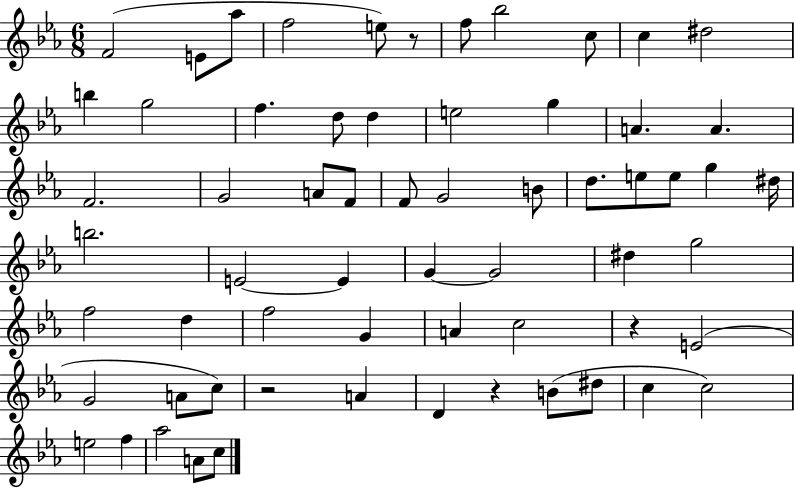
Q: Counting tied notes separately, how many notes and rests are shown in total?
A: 63